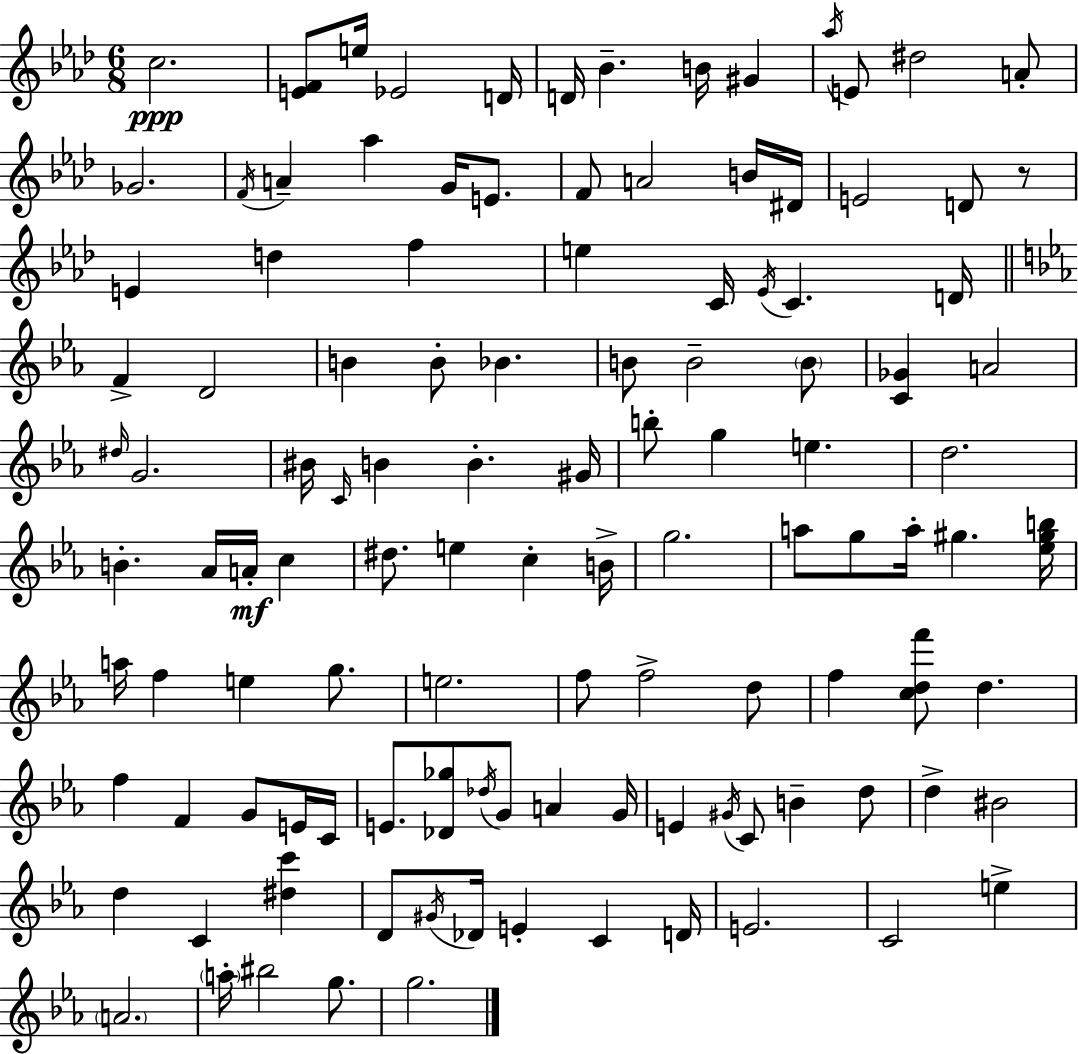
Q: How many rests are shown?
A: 1